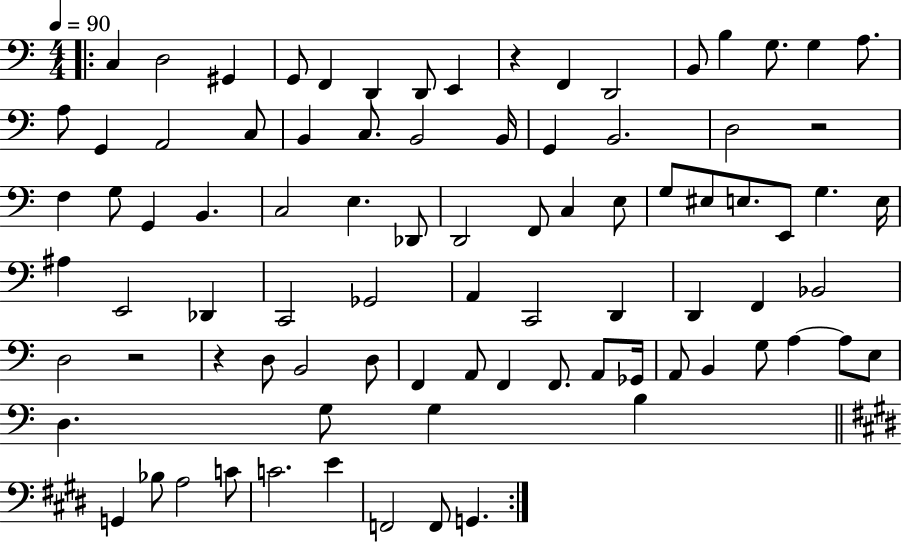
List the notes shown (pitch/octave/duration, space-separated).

C3/q D3/h G#2/q G2/e F2/q D2/q D2/e E2/q R/q F2/q D2/h B2/e B3/q G3/e. G3/q A3/e. A3/e G2/q A2/h C3/e B2/q C3/e. B2/h B2/s G2/q B2/h. D3/h R/h F3/q G3/e G2/q B2/q. C3/h E3/q. Db2/e D2/h F2/e C3/q E3/e G3/e E#3/e E3/e. E2/e G3/q. E3/s A#3/q E2/h Db2/q C2/h Gb2/h A2/q C2/h D2/q D2/q F2/q Bb2/h D3/h R/h R/q D3/e B2/h D3/e F2/q A2/e F2/q F2/e. A2/e Gb2/s A2/e B2/q G3/e A3/q A3/e E3/e D3/q. G3/e G3/q B3/q G2/q Bb3/e A3/h C4/e C4/h. E4/q F2/h F2/e G2/q.